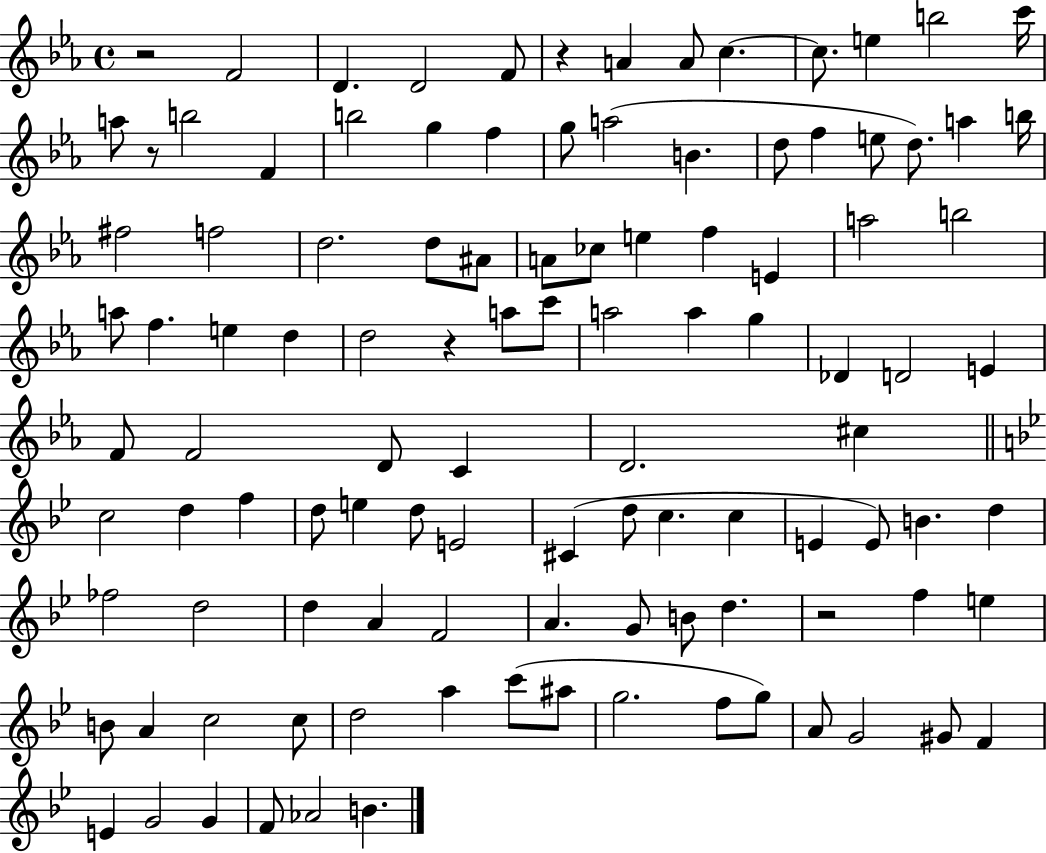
R/h F4/h D4/q. D4/h F4/e R/q A4/q A4/e C5/q. C5/e. E5/q B5/h C6/s A5/e R/e B5/h F4/q B5/h G5/q F5/q G5/e A5/h B4/q. D5/e F5/q E5/e D5/e. A5/q B5/s F#5/h F5/h D5/h. D5/e A#4/e A4/e Cb5/e E5/q F5/q E4/q A5/h B5/h A5/e F5/q. E5/q D5/q D5/h R/q A5/e C6/e A5/h A5/q G5/q Db4/q D4/h E4/q F4/e F4/h D4/e C4/q D4/h. C#5/q C5/h D5/q F5/q D5/e E5/q D5/e E4/h C#4/q D5/e C5/q. C5/q E4/q E4/e B4/q. D5/q Fb5/h D5/h D5/q A4/q F4/h A4/q. G4/e B4/e D5/q. R/h F5/q E5/q B4/e A4/q C5/h C5/e D5/h A5/q C6/e A#5/e G5/h. F5/e G5/e A4/e G4/h G#4/e F4/q E4/q G4/h G4/q F4/e Ab4/h B4/q.